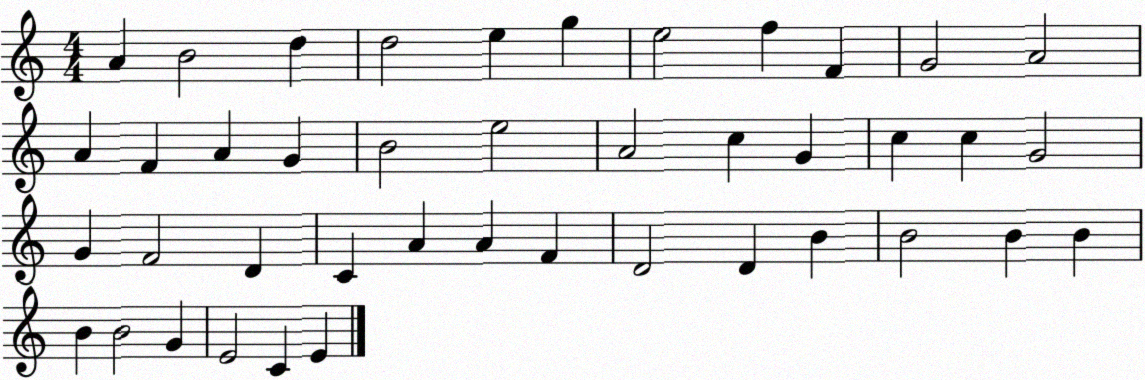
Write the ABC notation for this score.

X:1
T:
M:4/4
L:1/8
K:C
A2 B4 d2 | d4 e2 g2 | e4 f2 F2 | G4 A4 |
A2 F2 A2 G2 | B4 e4 | A4 c2 G2 | c2 c2 G4 |
G2 F4 D2 | C2 A2 A2 F2 | D4 D2 B2 | B4 B2 B2 |
B2 B4 G2 | E4 C2 E2 |]